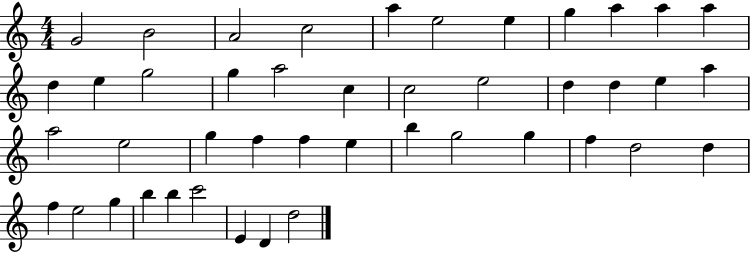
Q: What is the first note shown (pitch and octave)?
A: G4